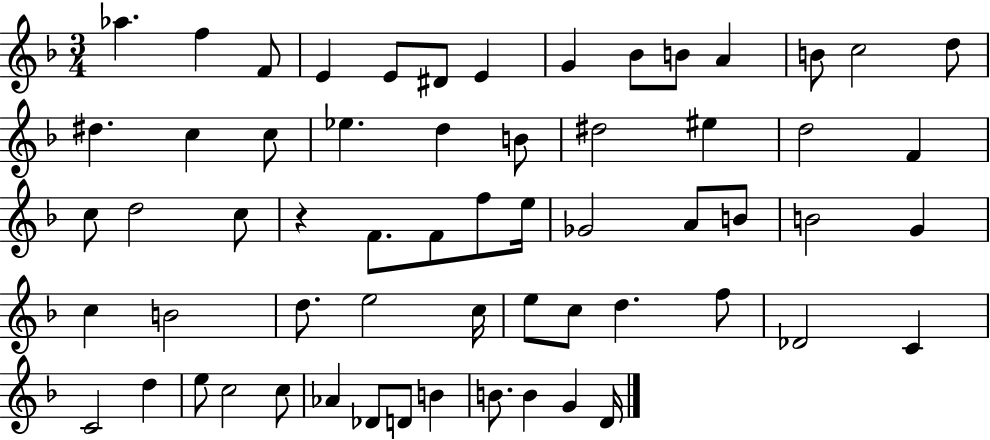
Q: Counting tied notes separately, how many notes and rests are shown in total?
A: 61